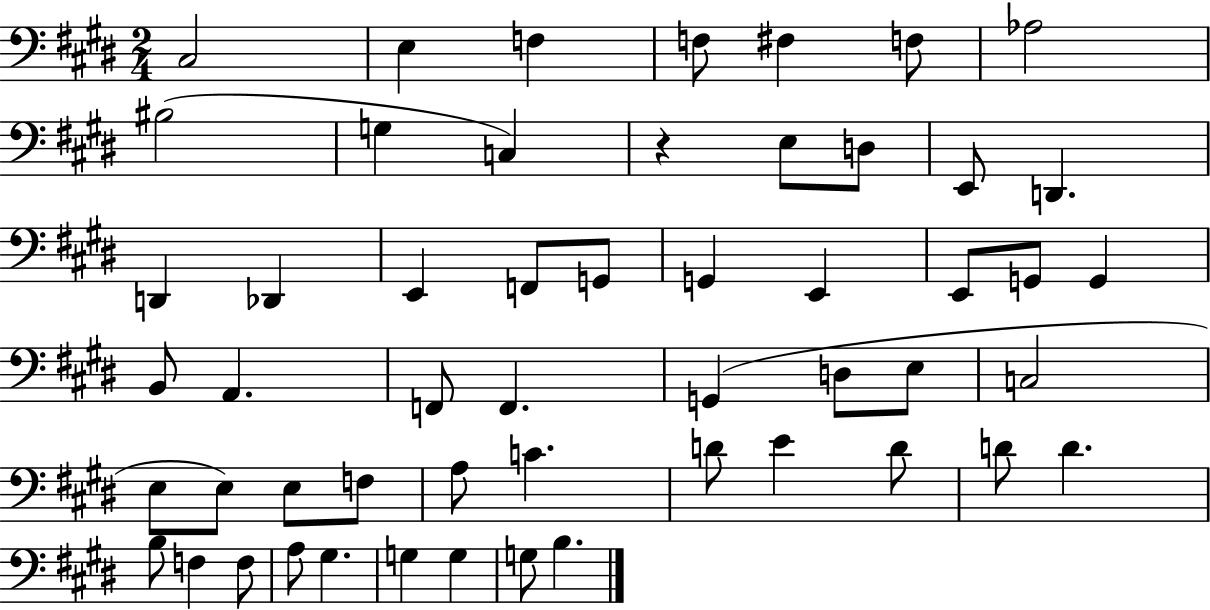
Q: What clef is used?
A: bass